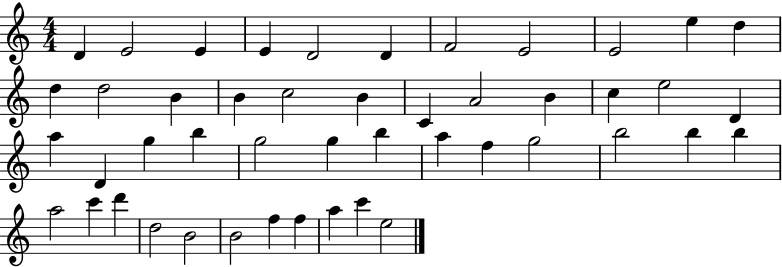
{
  \clef treble
  \numericTimeSignature
  \time 4/4
  \key c \major
  d'4 e'2 e'4 | e'4 d'2 d'4 | f'2 e'2 | e'2 e''4 d''4 | \break d''4 d''2 b'4 | b'4 c''2 b'4 | c'4 a'2 b'4 | c''4 e''2 d'4 | \break a''4 d'4 g''4 b''4 | g''2 g''4 b''4 | a''4 f''4 g''2 | b''2 b''4 b''4 | \break a''2 c'''4 d'''4 | d''2 b'2 | b'2 f''4 f''4 | a''4 c'''4 e''2 | \break \bar "|."
}